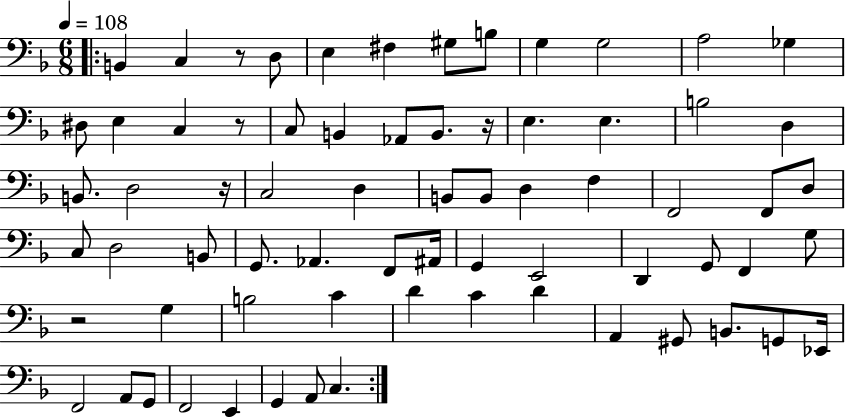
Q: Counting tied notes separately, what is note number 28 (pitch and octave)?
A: B2